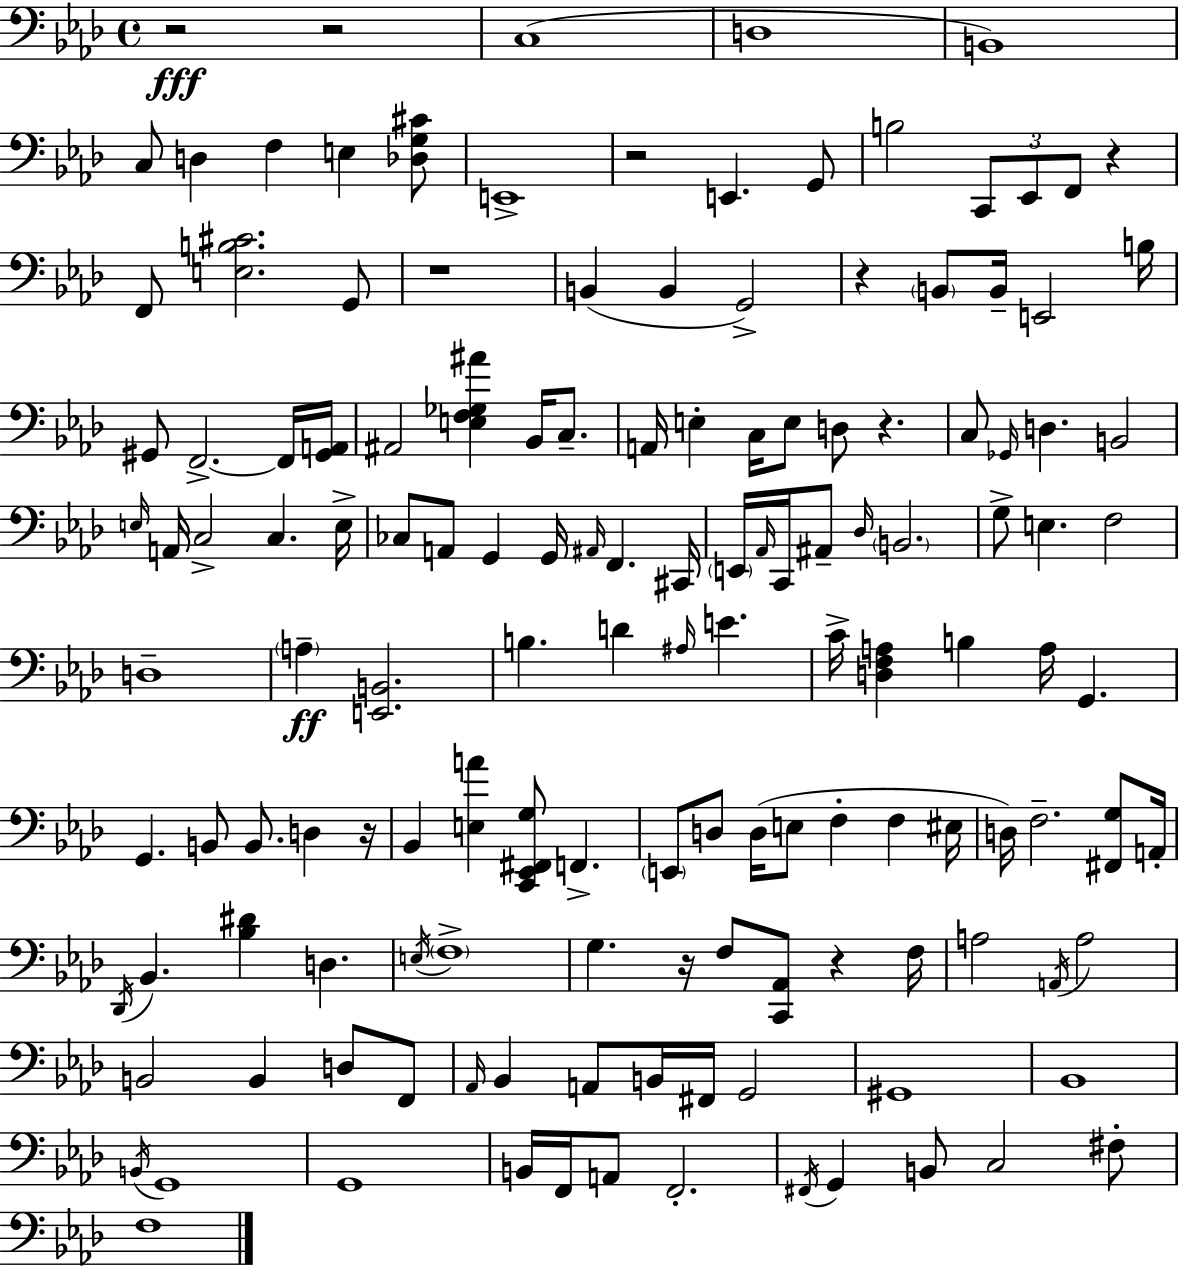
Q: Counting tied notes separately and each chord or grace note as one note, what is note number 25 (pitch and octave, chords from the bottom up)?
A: B3